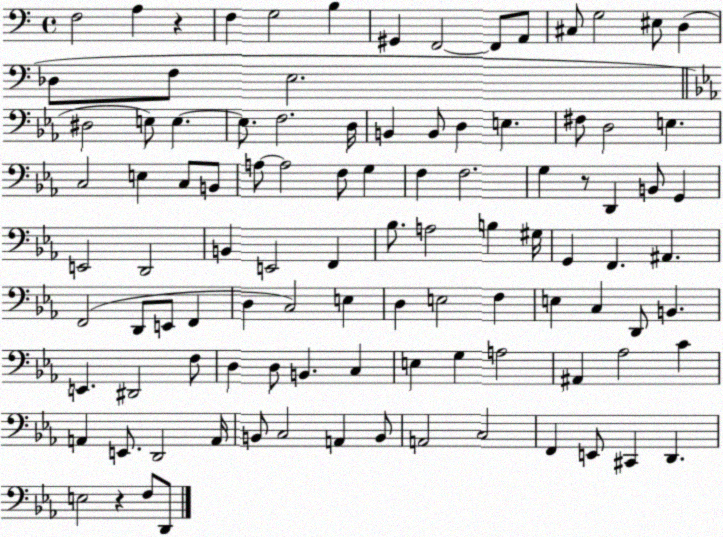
X:1
T:
M:C
L:1/8
K:C clef=bass
F,4 A,2 z2 | F,2 G,4 B,2 | ^G,,2 F,,4- F,, A,, | ^C, G,4 ^E, (D,2 |
_D, F, E,6 ||
K:Eb clef=bass
^D,4 =E,) =E,3- | =E,3/2 F,6 D,/2 | =B,,2 =B,, D,2 =E,3 | ^F, D,4 =E,3 |
C,4 =E,2 C, =B,, | =A,- =A,4 F, G,2 | F,2 F,6 | G,2 z D,,2 =B,, G,,2 |
=E,,4 D,,4 | =B,,2 =E,,4 F,,2 | B,3/2 =A,4 =B,2 ^G,/2 | G,,2 F,,3 ^A,,3 |
(F,,4 D,, =E,, F,,2 | D,2 C,4) =E,2 | D,2 =E,4 F,2 | =E,2 C,2 D,, =B,,3 |
=E,,3 ^D,,4 F, | D,2 D, =B,,3 C,2 | =E,2 G,2 =A,4 | ^A,,2 _A,4 C2 |
=A,,2 =E,,3/2 D,,4 =A,,/2 | =B,, C,4 =A,,2 =B,, | =A,,4 C,4 | F,,2 =E,, ^C,,2 D,,3 |
=E,4 z2 F, D,, |]